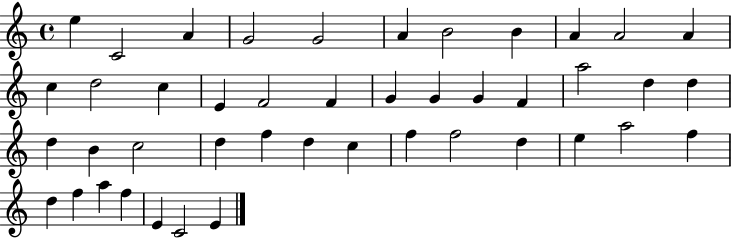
X:1
T:
M:C
L:1/8
K:C
e2 C4 A2 | G4 G4 | A2 B4 B2 | A2 A4 A2 |
c2 d4 c2 | E2 F4 F2 | G2 G2 G2 F2 | a4 d2 d2 |
d2 B2 c4 | d2 f2 d2 c2 | f2 f4 d2 | e2 a4 f2 |
d2 f2 a2 f2 | E2 C4 E2 |]